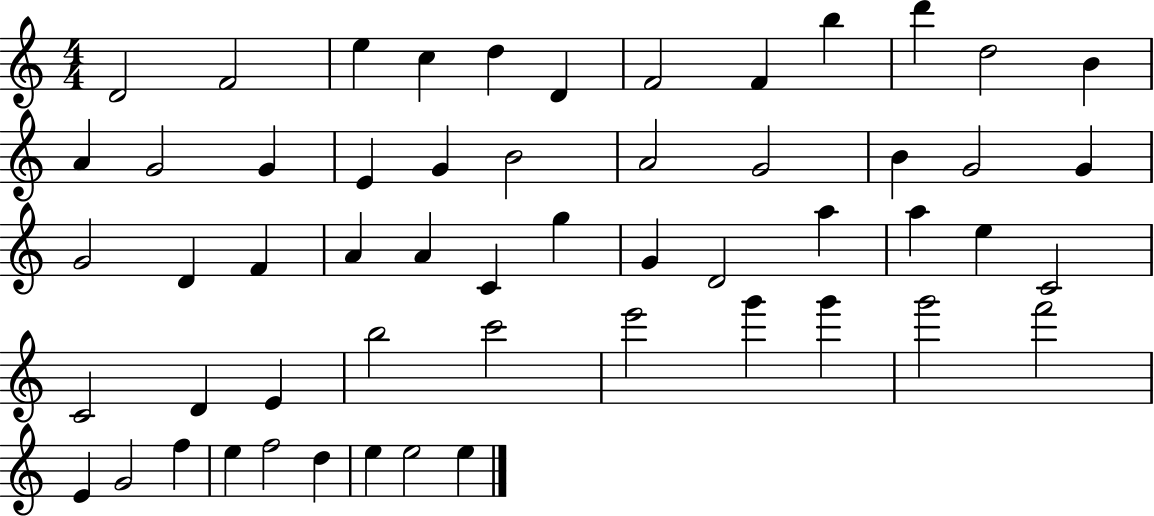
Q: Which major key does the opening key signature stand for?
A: C major